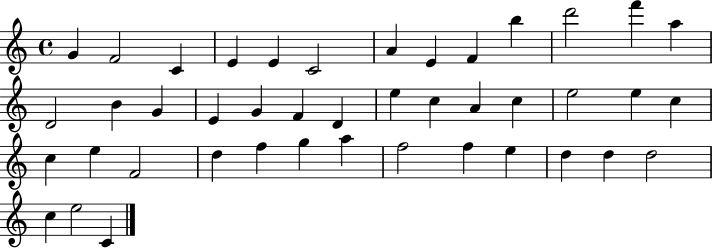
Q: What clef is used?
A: treble